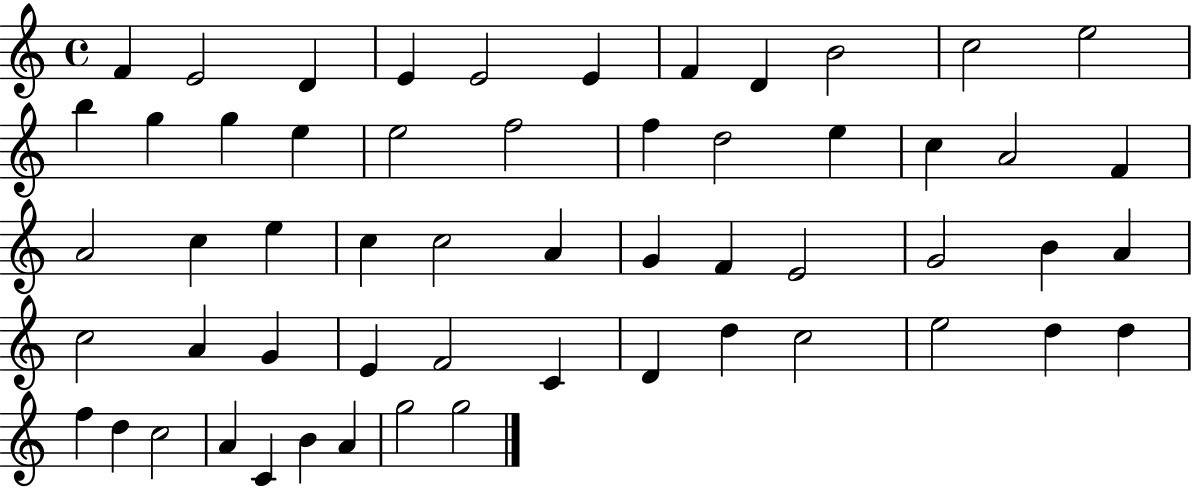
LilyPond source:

{
  \clef treble
  \time 4/4
  \defaultTimeSignature
  \key c \major
  f'4 e'2 d'4 | e'4 e'2 e'4 | f'4 d'4 b'2 | c''2 e''2 | \break b''4 g''4 g''4 e''4 | e''2 f''2 | f''4 d''2 e''4 | c''4 a'2 f'4 | \break a'2 c''4 e''4 | c''4 c''2 a'4 | g'4 f'4 e'2 | g'2 b'4 a'4 | \break c''2 a'4 g'4 | e'4 f'2 c'4 | d'4 d''4 c''2 | e''2 d''4 d''4 | \break f''4 d''4 c''2 | a'4 c'4 b'4 a'4 | g''2 g''2 | \bar "|."
}